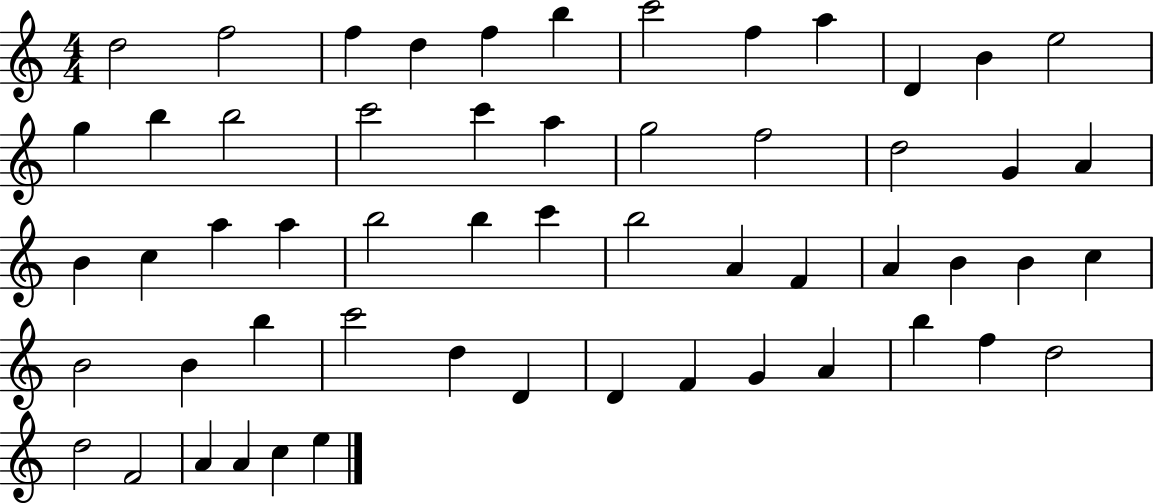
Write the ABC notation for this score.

X:1
T:
M:4/4
L:1/8
K:C
d4 f4 | f2 d2 f2 b2 | c'4 f2 a2 | D2 B2 e4 |
g2 b2 b4 | c'4 c'2 a2 | g4 f4 | d4 G2 A2 |
B2 c2 a2 a2 | b4 b2 c'2 | b4 A2 F2 | A2 B2 B2 c2 |
B4 B2 b2 | c'4 d2 D2 | D2 F2 G2 A2 | b2 f2 d4 |
d4 F4 | A2 A2 c2 e2 |]